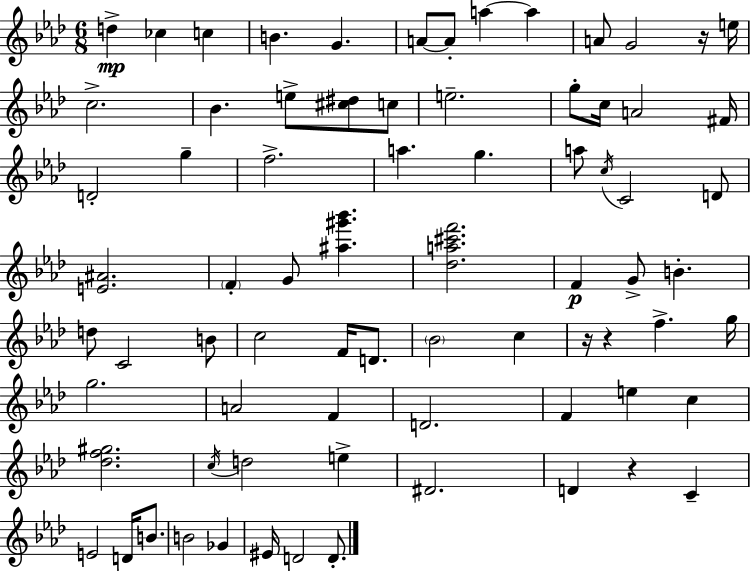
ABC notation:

X:1
T:
M:6/8
L:1/8
K:Fm
!mp!!accent!=d2 _c2 =c2 | =B3 G3 | =A- .=A =a2- =a2 | =A G4 z/2 =e/2 |
!accent!c6 | B3 !accent!=e [^c^d] =c | !tenuto!=e6 | .g c/2 =A4 ^F/2 |
.=D4 !tenuto!g2 | !accent!f6 | =a3 g3 | =a {/c/2} C4 =D |
[=E^A]6 | .F2 G [^a^g'b']3 | [d=a^c'f']6 | !p!F2 !accent!G .=B3 |
=d C4 =B | c4 F/2 =D3/2 | B4 c2 | z/2 z2 !accent!f3 g/2 |
g6 | =A4 F2 | =D6 | F2 =e2 c2 |
[df^g]6 | {/c/2} =d4 !accent!=e2 | ^D6 | =D2 z2 !tenuto!C2 |
=E4 =D/2 =B3/2 | =B4 _G2 | ^E/2 =D4 .=D3/2 |]